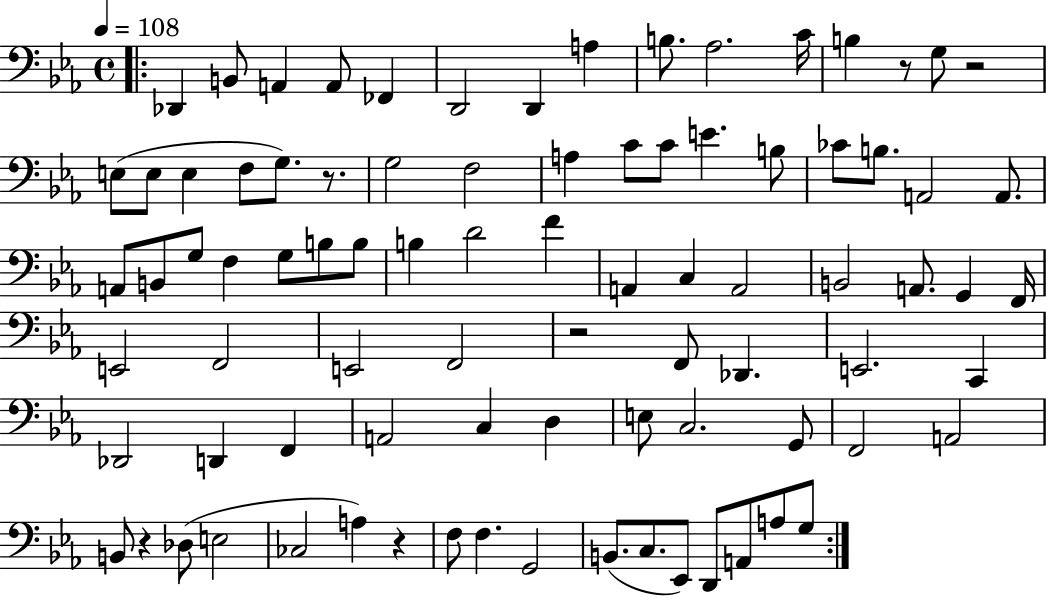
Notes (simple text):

Db2/q B2/e A2/q A2/e Fb2/q D2/h D2/q A3/q B3/e. Ab3/h. C4/s B3/q R/e G3/e R/h E3/e E3/e E3/q F3/e G3/e. R/e. G3/h F3/h A3/q C4/e C4/e E4/q. B3/e Cb4/e B3/e. A2/h A2/e. A2/e B2/e G3/e F3/q G3/e B3/e B3/e B3/q D4/h F4/q A2/q C3/q A2/h B2/h A2/e. G2/q F2/s E2/h F2/h E2/h F2/h R/h F2/e Db2/q. E2/h. C2/q Db2/h D2/q F2/q A2/h C3/q D3/q E3/e C3/h. G2/e F2/h A2/h B2/e R/q Db3/e E3/h Cb3/h A3/q R/q F3/e F3/q. G2/h B2/e. C3/e. Eb2/e D2/e A2/e A3/e G3/e